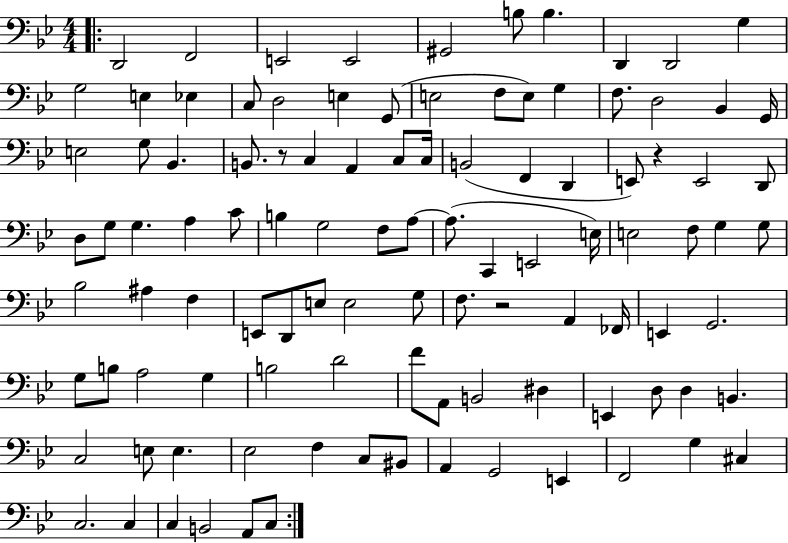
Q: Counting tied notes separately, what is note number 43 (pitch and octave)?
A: A3